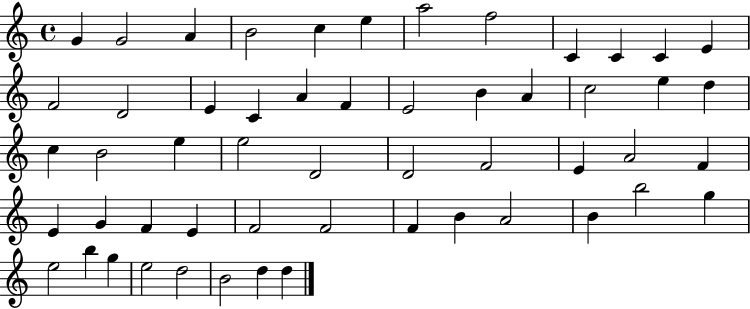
X:1
T:
M:C
L:1/8
K:C
G2 G4 A2 | B4 c2 e2 | a4 f4 | C2 C2 C2 E2 |
F4 D4 | E2 C2 A2 F2 | E4 B2 A2 | c4 e2 d2 |
c2 B4 e2 | e4 D4 | D4 F4 | E2 A4 F2 |
E2 G2 F2 E2 | F4 F4 | F2 B2 A4 | B2 b4 g2 |
e4 b2 g2 | e4 d4 | B4 d2 d2 |]